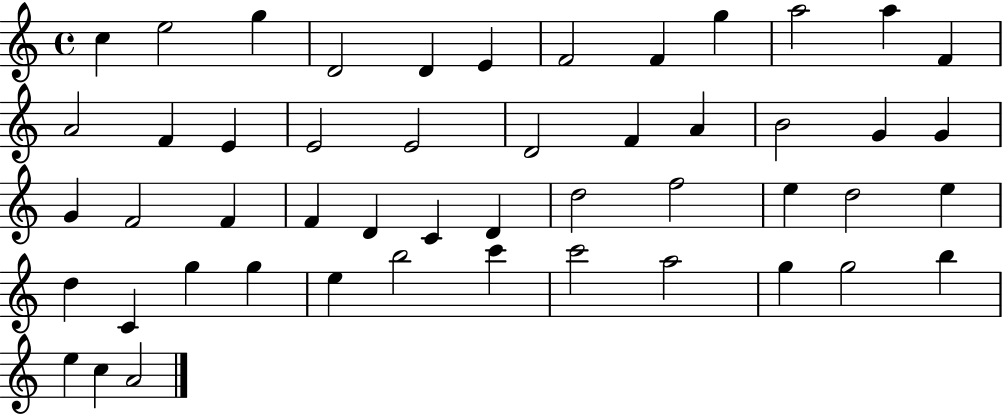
{
  \clef treble
  \time 4/4
  \defaultTimeSignature
  \key c \major
  c''4 e''2 g''4 | d'2 d'4 e'4 | f'2 f'4 g''4 | a''2 a''4 f'4 | \break a'2 f'4 e'4 | e'2 e'2 | d'2 f'4 a'4 | b'2 g'4 g'4 | \break g'4 f'2 f'4 | f'4 d'4 c'4 d'4 | d''2 f''2 | e''4 d''2 e''4 | \break d''4 c'4 g''4 g''4 | e''4 b''2 c'''4 | c'''2 a''2 | g''4 g''2 b''4 | \break e''4 c''4 a'2 | \bar "|."
}